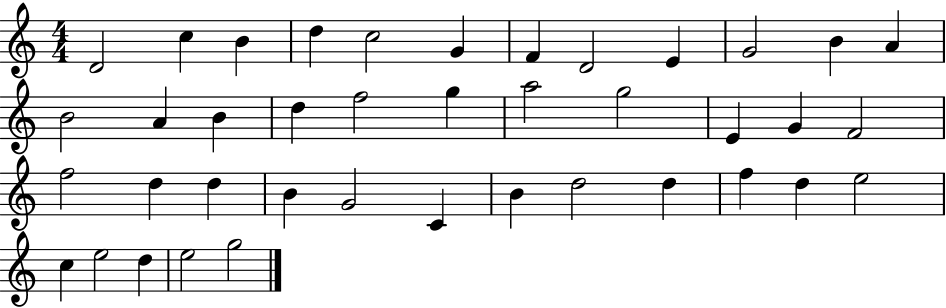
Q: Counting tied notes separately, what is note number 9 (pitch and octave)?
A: E4